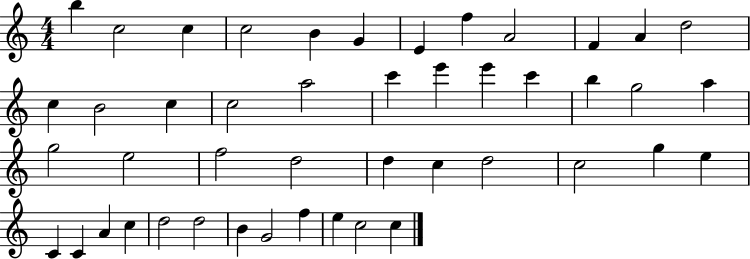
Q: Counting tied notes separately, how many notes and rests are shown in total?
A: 46